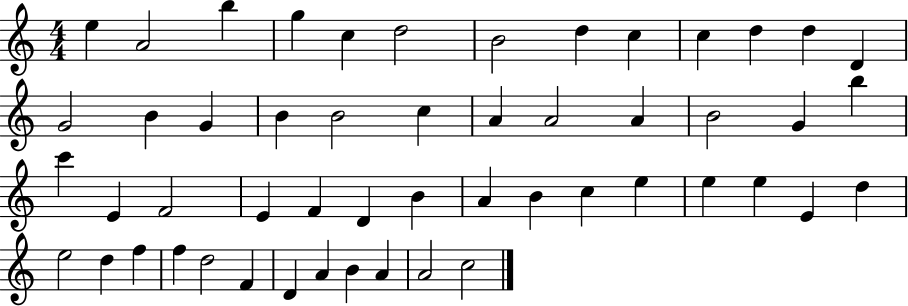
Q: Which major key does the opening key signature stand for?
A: C major